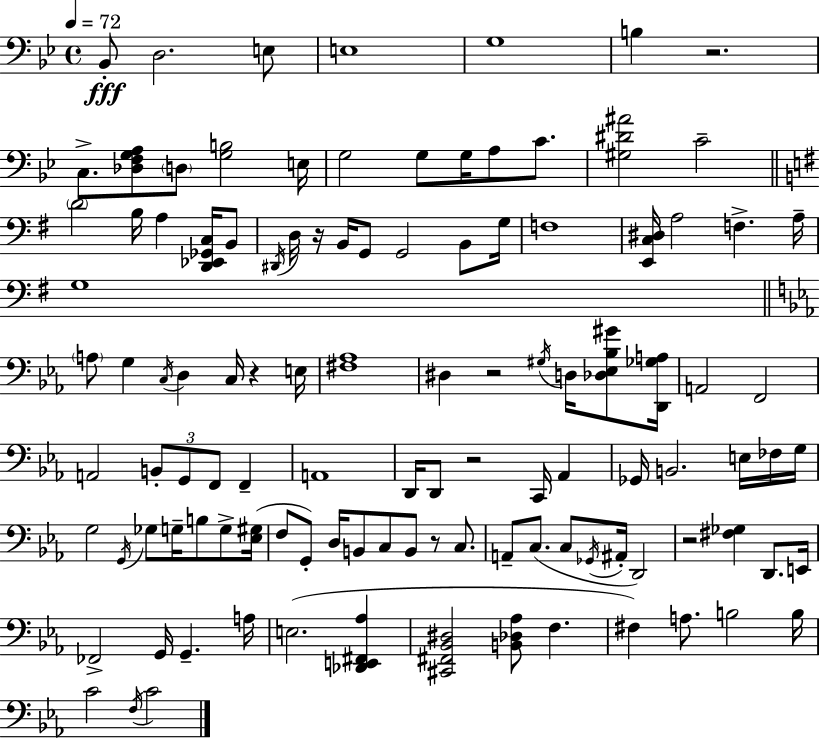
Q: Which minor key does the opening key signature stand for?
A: G minor